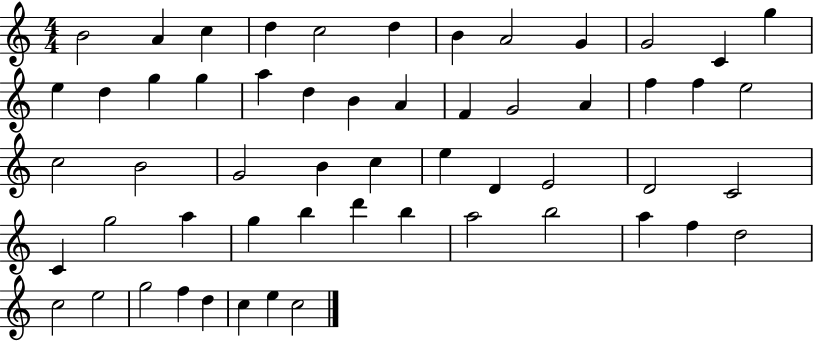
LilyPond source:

{
  \clef treble
  \numericTimeSignature
  \time 4/4
  \key c \major
  b'2 a'4 c''4 | d''4 c''2 d''4 | b'4 a'2 g'4 | g'2 c'4 g''4 | \break e''4 d''4 g''4 g''4 | a''4 d''4 b'4 a'4 | f'4 g'2 a'4 | f''4 f''4 e''2 | \break c''2 b'2 | g'2 b'4 c''4 | e''4 d'4 e'2 | d'2 c'2 | \break c'4 g''2 a''4 | g''4 b''4 d'''4 b''4 | a''2 b''2 | a''4 f''4 d''2 | \break c''2 e''2 | g''2 f''4 d''4 | c''4 e''4 c''2 | \bar "|."
}